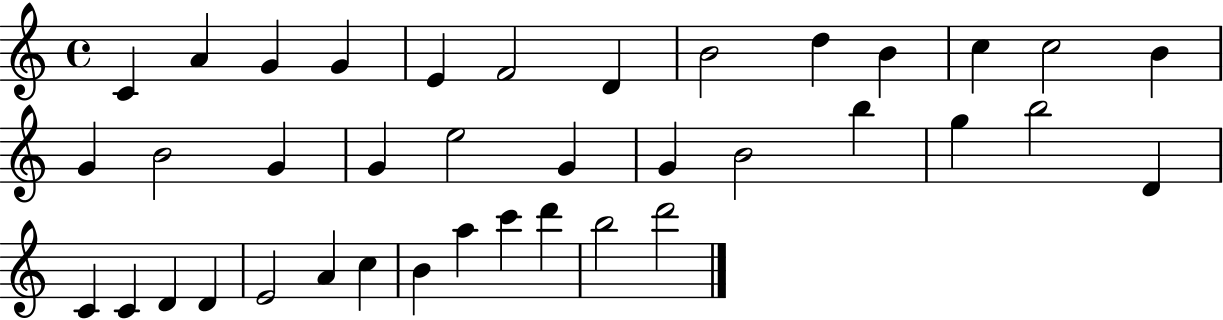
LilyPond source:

{
  \clef treble
  \time 4/4
  \defaultTimeSignature
  \key c \major
  c'4 a'4 g'4 g'4 | e'4 f'2 d'4 | b'2 d''4 b'4 | c''4 c''2 b'4 | \break g'4 b'2 g'4 | g'4 e''2 g'4 | g'4 b'2 b''4 | g''4 b''2 d'4 | \break c'4 c'4 d'4 d'4 | e'2 a'4 c''4 | b'4 a''4 c'''4 d'''4 | b''2 d'''2 | \break \bar "|."
}